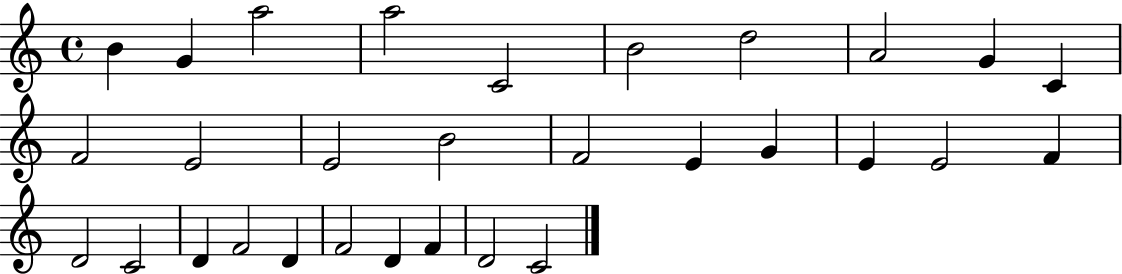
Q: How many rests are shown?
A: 0